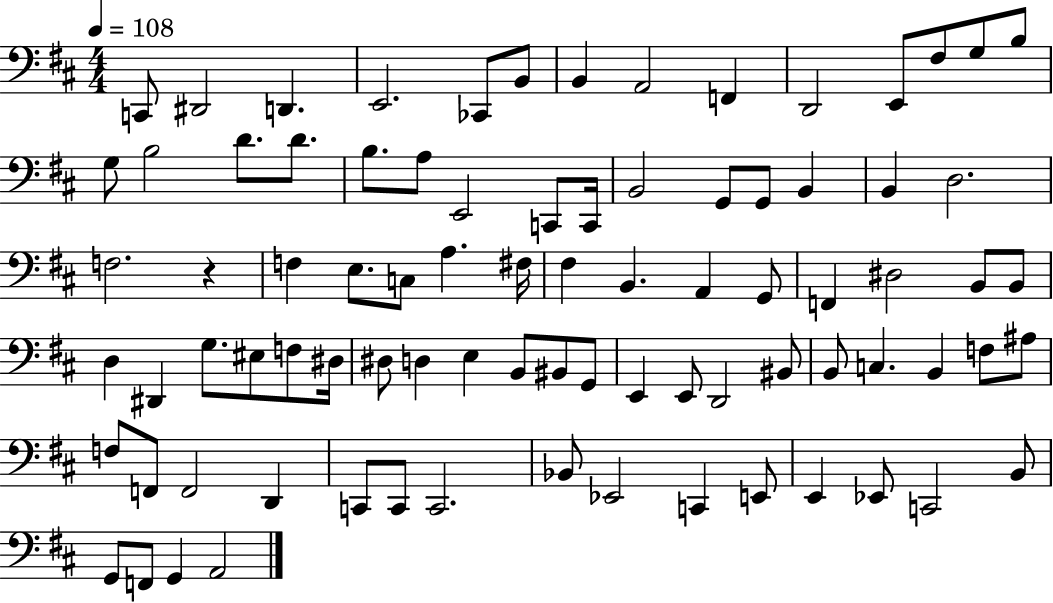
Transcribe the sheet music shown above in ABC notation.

X:1
T:
M:4/4
L:1/8
Q:1/4=108
K:D clef=bass
=C,, ^D,,4 =D,,3 | E,,6 _C,, B,, | B,,2 A,,4 =F,,2 | D,,4 E,, F, G, B, |
G, B,4 D3/2 D3/2 | B,3/2 A, E,,4 =C,, =C,,/2 | B,,4 G,, G,, B,,2 | B,,2 D,6 |
=F,6 z2 | =F,2 E,3/2 =C, A,3 ^F,/2 | F,2 B,,3 A,,2 G,, | =F,,2 ^D,4 B,, B,, |
D,2 ^D,,2 G,3/2 ^E, =F, ^D,/2 | ^D, =D,2 E,2 B,, ^B,, G,, | E,,2 E,, D,,4 ^B,, | B,, =C,3 B,,2 =F, ^A, |
=F, =F,, =F,,4 D,,2 | =C,, =C,, =C,,6 | _B,, _E,,4 =C,,2 =E,, | E,,2 _E,, =C,,4 B,, |
G,, =F,, G,,2 A,,4 |]